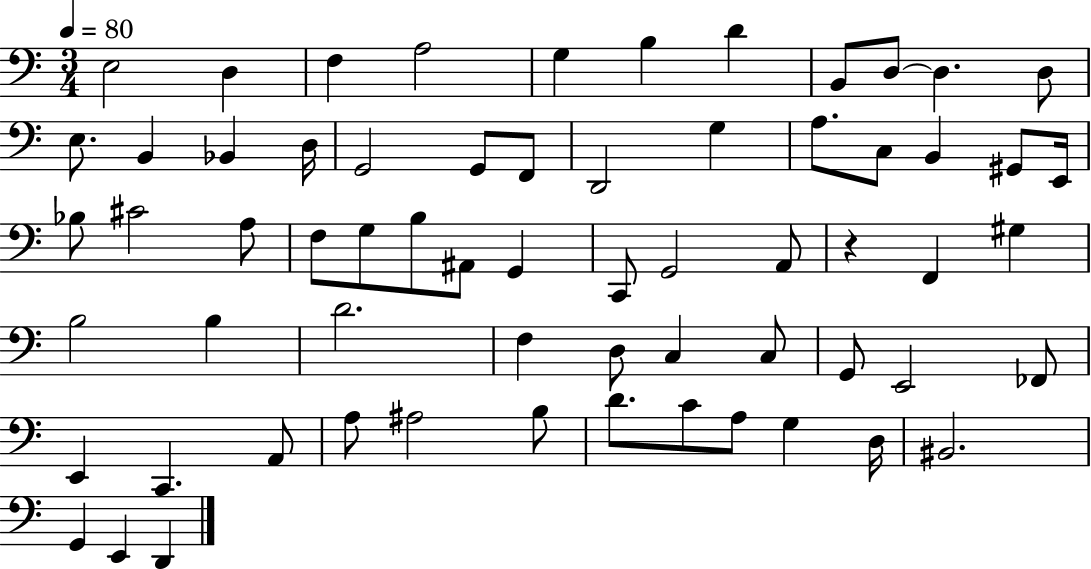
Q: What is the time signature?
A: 3/4